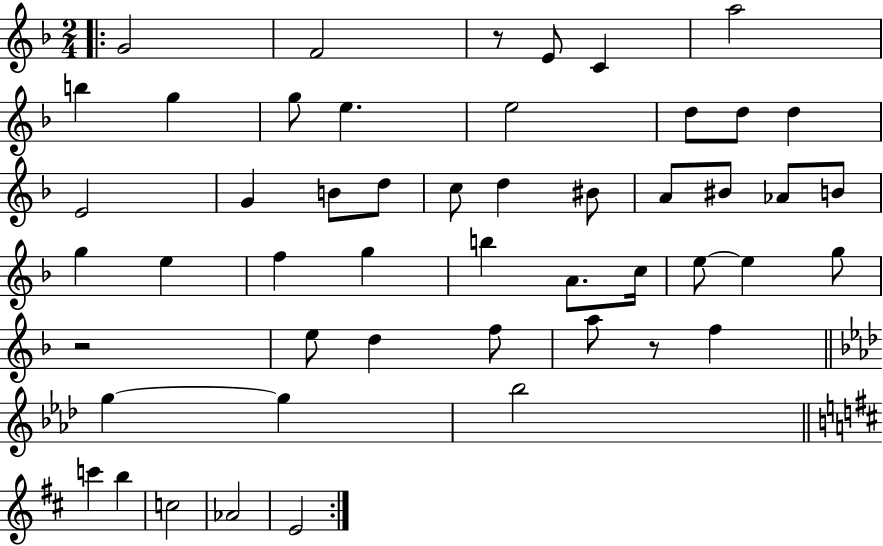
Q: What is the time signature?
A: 2/4